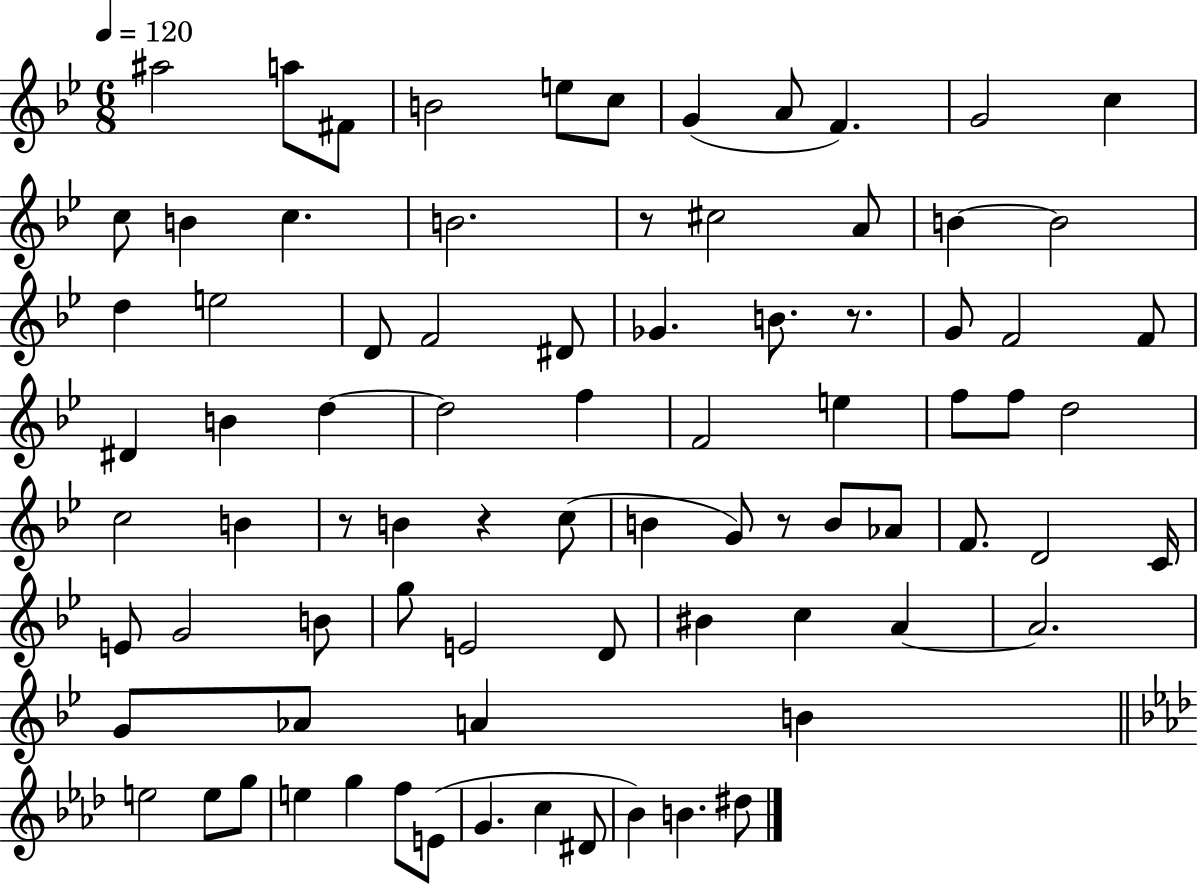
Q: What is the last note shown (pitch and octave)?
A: D#5